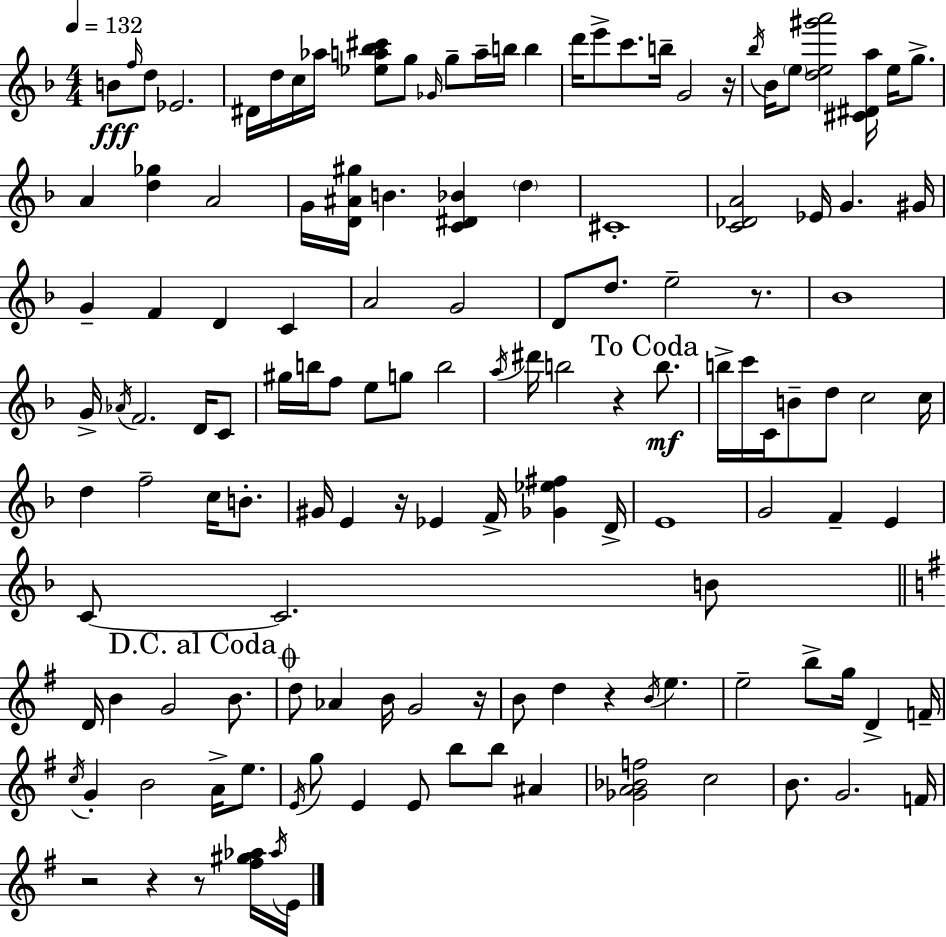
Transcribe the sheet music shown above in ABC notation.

X:1
T:
M:4/4
L:1/8
Q:1/4=132
K:Dm
!fff!=B {f/2} d _E6 | ^D/2 =d/2 c/2 _a/2 [_e=ab^c'] g {_G/2} !tenuto!=g !tenuto!=a/2 =b/2 =b2 | d'/2 !accent!e' c'3/2 !tenuto!=b/2 G4 z/2 | {/b/2} B/2 e [de^g'a']4 [^C^Da]/2 e/2 !accent!=g3/2 |
A2 [d_g]2 A4 | G/2 [D^A^g]/2 =B3 [C^D_B]2 =d2 | .^C8 | [C_DA]4 _E/2 G3 ^G/2 |
!tenuto!G2 F2 D2 C2 | A4 G4 | D d3/2 !tenuto!e4 z3/2 | B8 |
!accent!G/2 {/_A/2} F6 D/2 C | ^g/2 =b/2 f e =g =b4 | {/a/2} ^d'/2 =b4 z2 !mf!=b3/2 "^To Coda"| !accent!=b/2 c'/2 C/2 !tenuto!=B d c4 c/2 |
d2 !tenuto!f4 c/2 .=B3/2 | ^G/2 E2 z/2 _E2 !accent!F/2 [_G_e^f]2 !accent!D/2 | E8 | G4 !tenuto!F2 E2 |
C- C6 =B ||
K:G
D/2 B2 G4 B3/2 "^D.C. al Coda"| !coda!d _A2 B/2 G4 z/2 | B d2 z2 {/B/2} e3 | !tenuto!e4 !accent!b g/2 !accent!D2 !tenuto!=F/2 |
{/c/2} .G2 B4 !accent!A/2 e3/2 | {/E/2} g E2 E b b ^A2 | [_GA_B=f]4 c4 | B3/2 G6 =F/2 |
z4 z2 z [f^g_a]/2 {/_a/2} E/2 |]